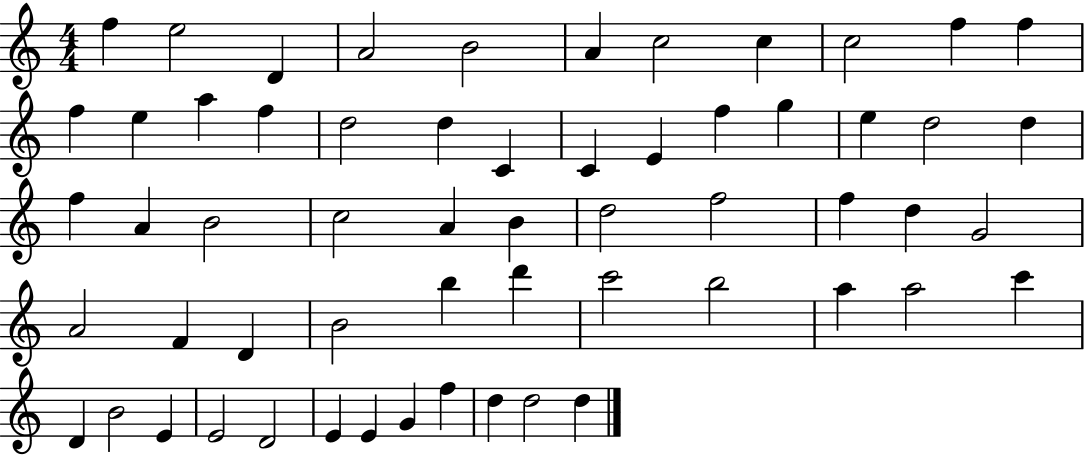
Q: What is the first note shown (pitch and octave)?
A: F5